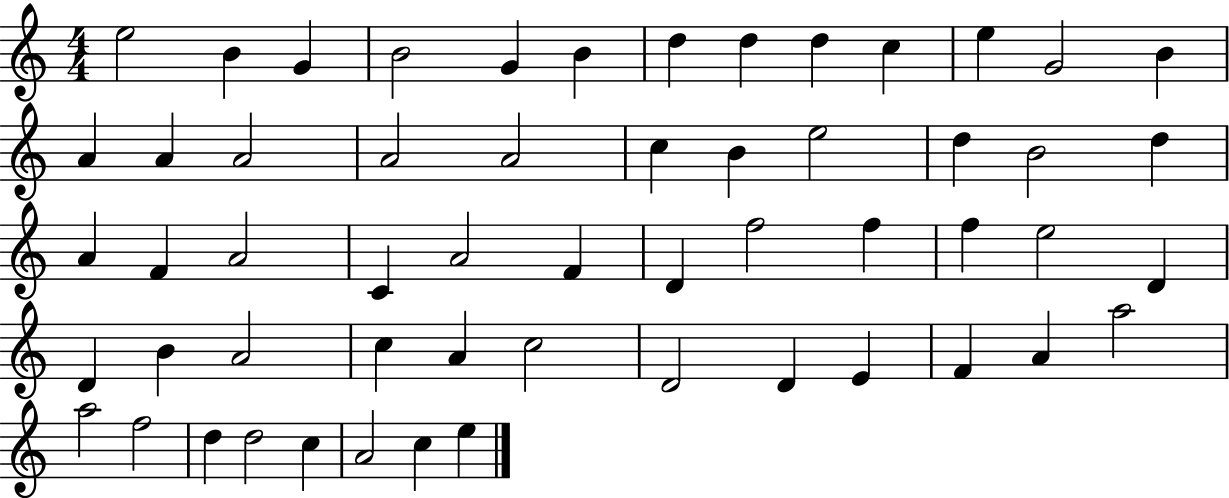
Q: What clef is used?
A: treble